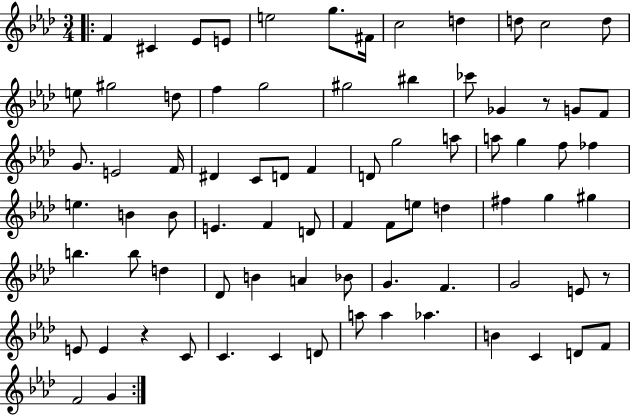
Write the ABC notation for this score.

X:1
T:
M:3/4
L:1/8
K:Ab
|: F2 ^C2 E =E | =e4 g3/2 ^F/2 | c4 =d2 | =d c4 =d |
=e ^g4 =d | f2 g4 | ^g4 ^b2 | _c' _G2 z =G F |
G3/2 =E4 F/2 | ^D2 C =D F2 | =D g4 =a | =a g2 f _f2 |
=e3 =B2 =B | =E3 F2 =D | F2 F =e =d2 | ^f2 g2 ^g2 |
=b3 =b =d2 | D =B2 =A2 _B | G3 F3 | G4 =E z |
=E =E2 z2 C | C3 C2 =D | =a =a2 _a3 | =B2 C2 =D F |
F4 G2 :|